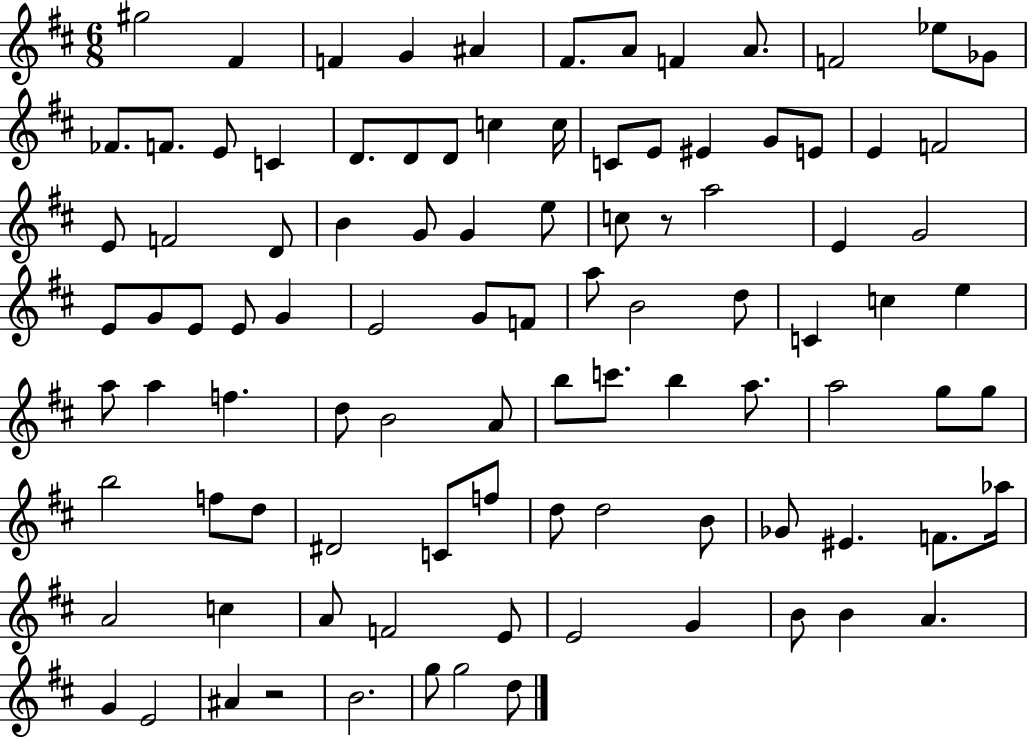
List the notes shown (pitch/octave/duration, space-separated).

G#5/h F#4/q F4/q G4/q A#4/q F#4/e. A4/e F4/q A4/e. F4/h Eb5/e Gb4/e Fb4/e. F4/e. E4/e C4/q D4/e. D4/e D4/e C5/q C5/s C4/e E4/e E#4/q G4/e E4/e E4/q F4/h E4/e F4/h D4/e B4/q G4/e G4/q E5/e C5/e R/e A5/h E4/q G4/h E4/e G4/e E4/e E4/e G4/q E4/h G4/e F4/e A5/e B4/h D5/e C4/q C5/q E5/q A5/e A5/q F5/q. D5/e B4/h A4/e B5/e C6/e. B5/q A5/e. A5/h G5/e G5/e B5/h F5/e D5/e D#4/h C4/e F5/e D5/e D5/h B4/e Gb4/e E#4/q. F4/e. Ab5/s A4/h C5/q A4/e F4/h E4/e E4/h G4/q B4/e B4/q A4/q. G4/q E4/h A#4/q R/h B4/h. G5/e G5/h D5/e